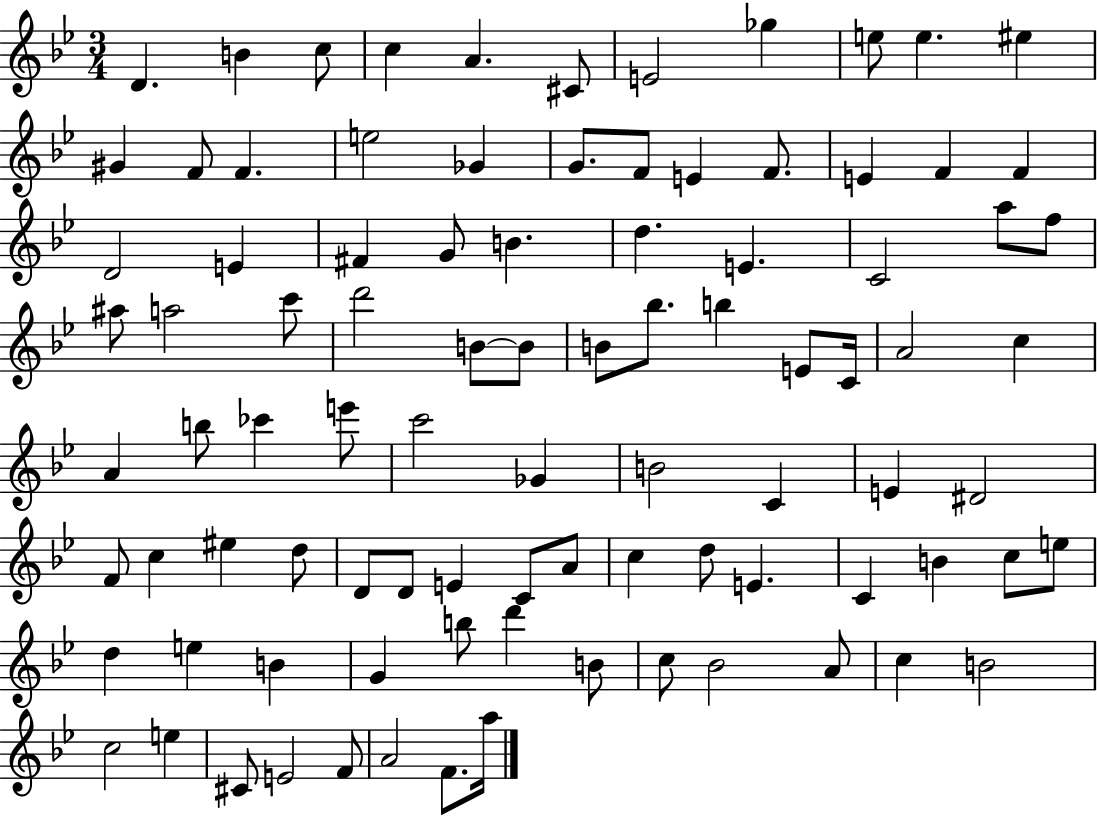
{
  \clef treble
  \numericTimeSignature
  \time 3/4
  \key bes \major
  d'4. b'4 c''8 | c''4 a'4. cis'8 | e'2 ges''4 | e''8 e''4. eis''4 | \break gis'4 f'8 f'4. | e''2 ges'4 | g'8. f'8 e'4 f'8. | e'4 f'4 f'4 | \break d'2 e'4 | fis'4 g'8 b'4. | d''4. e'4. | c'2 a''8 f''8 | \break ais''8 a''2 c'''8 | d'''2 b'8~ b'8 | b'8 bes''8. b''4 e'8 c'16 | a'2 c''4 | \break a'4 b''8 ces'''4 e'''8 | c'''2 ges'4 | b'2 c'4 | e'4 dis'2 | \break f'8 c''4 eis''4 d''8 | d'8 d'8 e'4 c'8 a'8 | c''4 d''8 e'4. | c'4 b'4 c''8 e''8 | \break d''4 e''4 b'4 | g'4 b''8 d'''4 b'8 | c''8 bes'2 a'8 | c''4 b'2 | \break c''2 e''4 | cis'8 e'2 f'8 | a'2 f'8. a''16 | \bar "|."
}